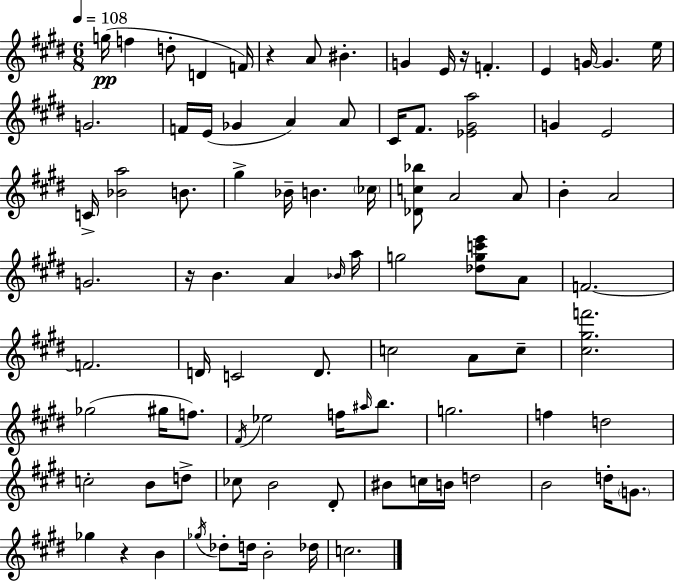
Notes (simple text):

G5/s F5/q D5/e D4/q F4/s R/q A4/e B#4/q. G4/q E4/s R/s F4/q. E4/q G4/s G4/q. E5/s G4/h. F4/s E4/s Gb4/q A4/q A4/e C#4/s F#4/e. [Eb4,G#4,A5]/h G4/q E4/h C4/s [Bb4,A5]/h B4/e. G#5/q Bb4/s B4/q. Cb5/s [Db4,C5,Bb5]/e A4/h A4/e B4/q A4/h G4/h. R/s B4/q. A4/q {Bb4/s} A5/s G5/h [Db5,G5,C6,E6]/e A4/e F4/h. F4/h. D4/s C4/h D4/e. C5/h A4/e C5/e [C#5,G#5,F6]/h. Gb5/h G#5/s F5/e. {F#4/s} Eb5/h F5/s {A#5/s} B5/e. G5/h. F5/q D5/h C5/h B4/e D5/e Cb5/e B4/h D#4/e B#4/e C5/s B4/s D5/h B4/h D5/s G4/e. Gb5/q R/q B4/q {Gb5/s} Db5/e D5/s B4/h Db5/s C5/h.